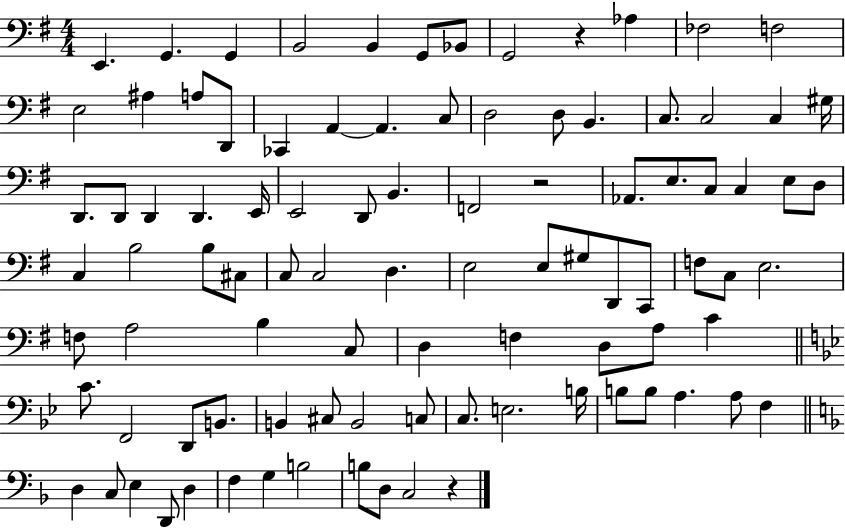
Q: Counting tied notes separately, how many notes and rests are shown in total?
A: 95